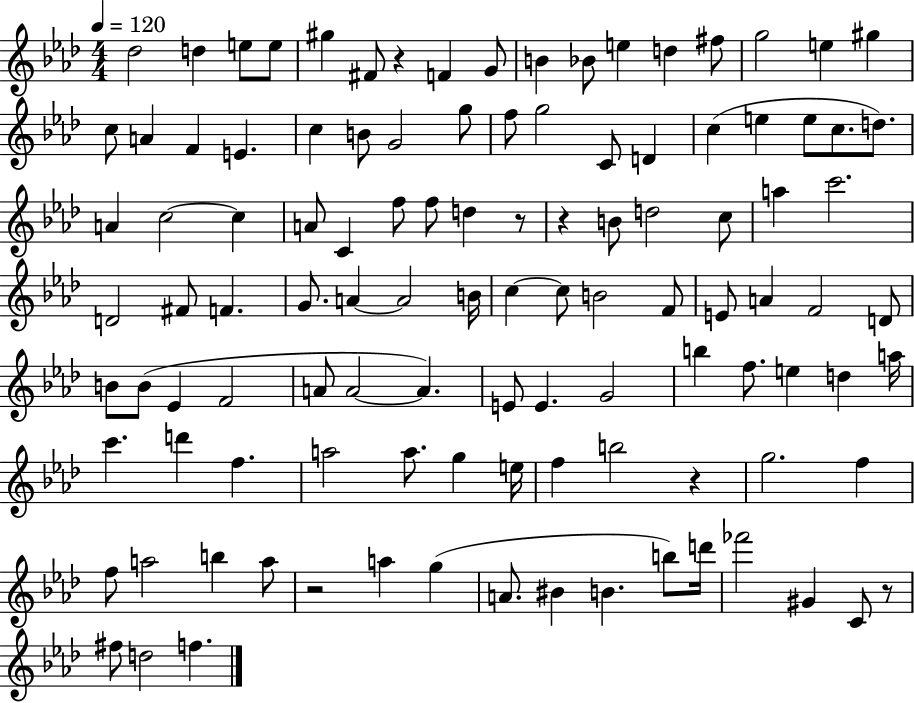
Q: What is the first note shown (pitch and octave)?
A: Db5